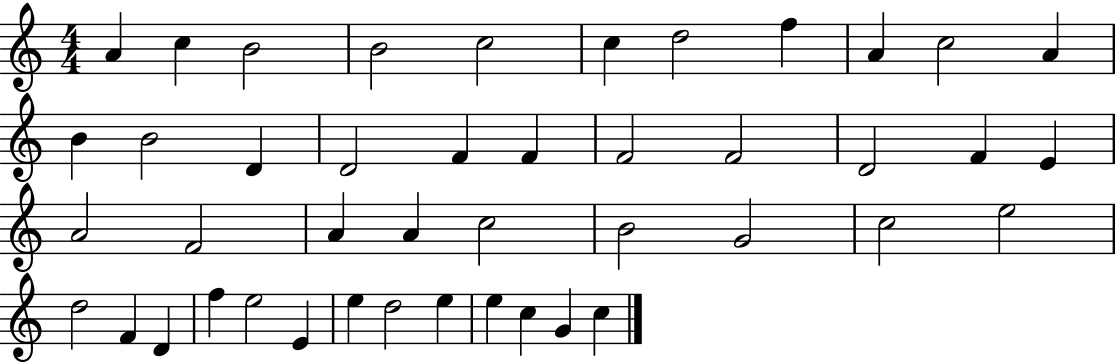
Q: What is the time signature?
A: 4/4